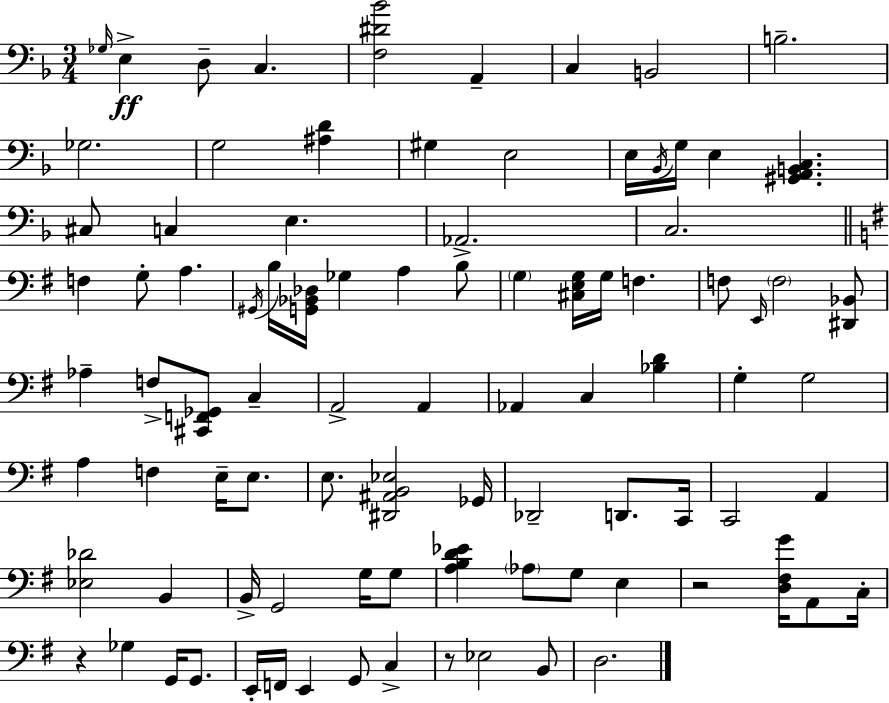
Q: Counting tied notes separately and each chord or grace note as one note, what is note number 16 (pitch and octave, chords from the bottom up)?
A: Bb2